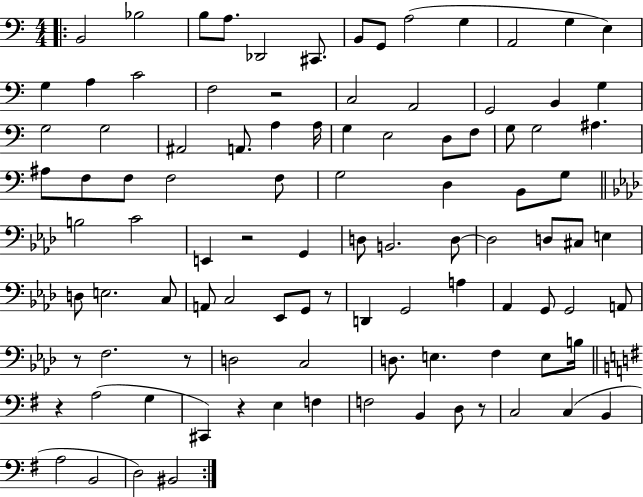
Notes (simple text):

B2/h Bb3/h B3/e A3/e. Db2/h C#2/e. B2/e G2/e A3/h G3/q A2/h G3/q E3/q G3/q A3/q C4/h F3/h R/h C3/h A2/h G2/h B2/q G3/q G3/h G3/h A#2/h A2/e. A3/q A3/s G3/q E3/h D3/e F3/e G3/e G3/h A#3/q. A#3/e F3/e F3/e F3/h F3/e G3/h D3/q B2/e G3/e B3/h C4/h E2/q R/h G2/q D3/e B2/h. D3/e D3/h D3/e C#3/e E3/q D3/e E3/h. C3/e A2/e C3/h Eb2/e G2/e R/e D2/q G2/h A3/q Ab2/q G2/e G2/h A2/e R/e F3/h. R/e D3/h C3/h D3/e. E3/q. F3/q E3/e B3/s R/q A3/h G3/q C#2/q R/q E3/q F3/q F3/h B2/q D3/e R/e C3/h C3/q B2/q A3/h B2/h D3/h B#2/h